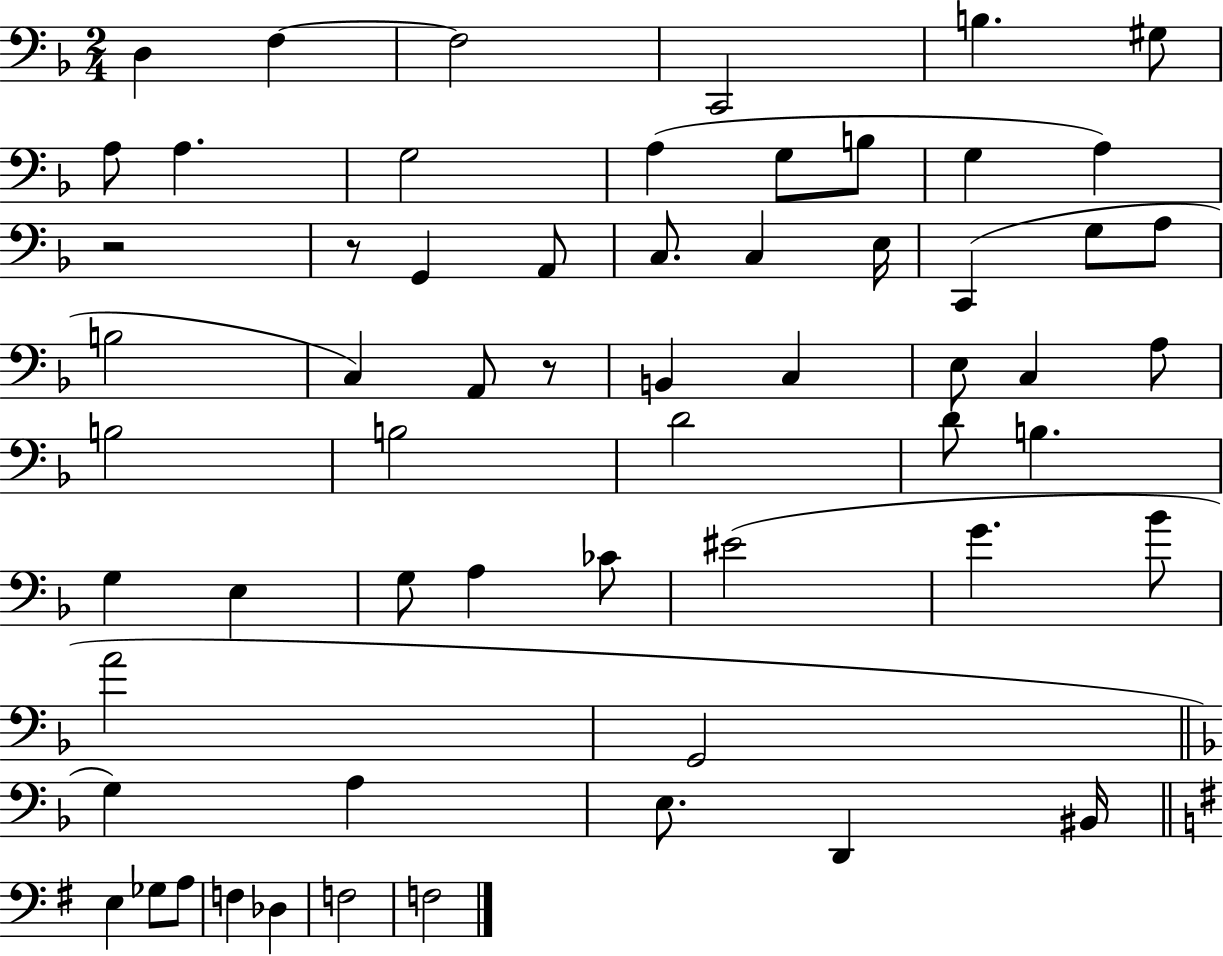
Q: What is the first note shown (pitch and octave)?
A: D3